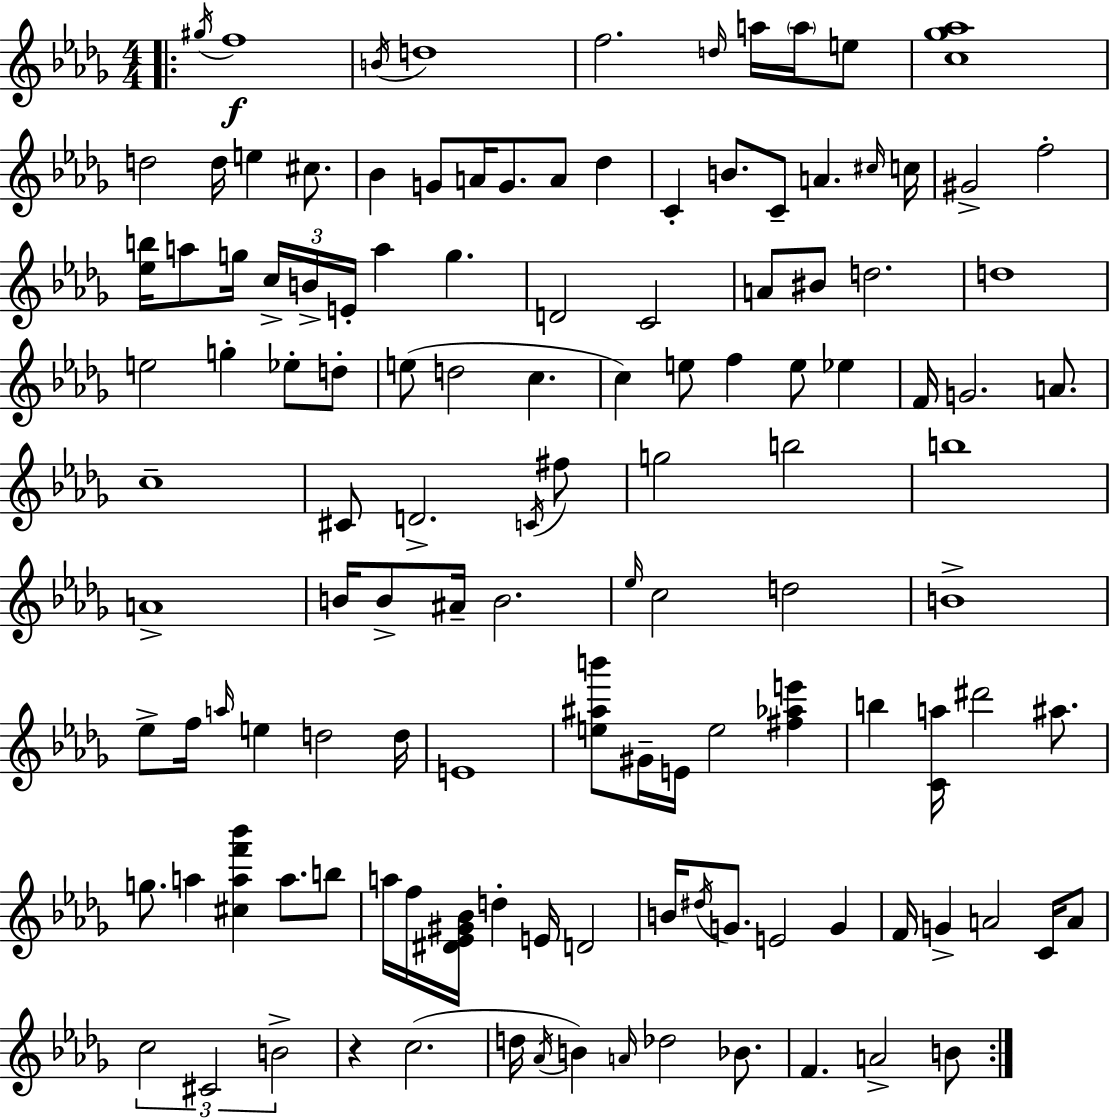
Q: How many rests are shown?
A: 1